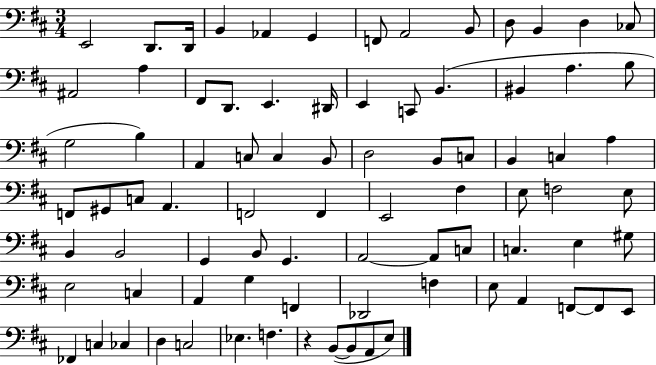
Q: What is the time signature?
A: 3/4